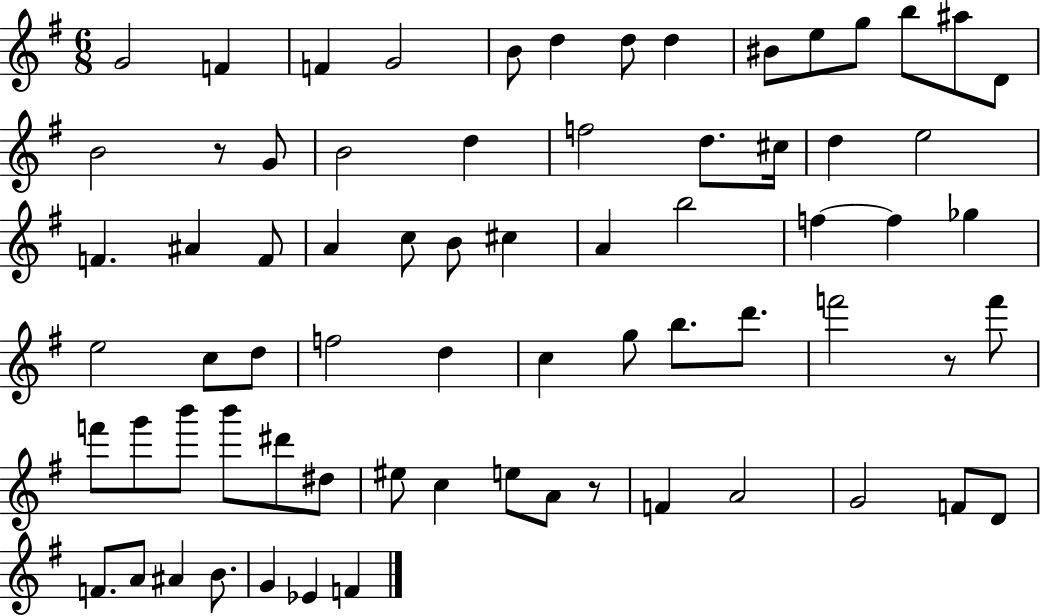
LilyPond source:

{
  \clef treble
  \numericTimeSignature
  \time 6/8
  \key g \major
  g'2 f'4 | f'4 g'2 | b'8 d''4 d''8 d''4 | bis'8 e''8 g''8 b''8 ais''8 d'8 | \break b'2 r8 g'8 | b'2 d''4 | f''2 d''8. cis''16 | d''4 e''2 | \break f'4. ais'4 f'8 | a'4 c''8 b'8 cis''4 | a'4 b''2 | f''4~ f''4 ges''4 | \break e''2 c''8 d''8 | f''2 d''4 | c''4 g''8 b''8. d'''8. | f'''2 r8 f'''8 | \break f'''8 g'''8 b'''8 b'''8 dis'''8 dis''8 | eis''8 c''4 e''8 a'8 r8 | f'4 a'2 | g'2 f'8 d'8 | \break f'8. a'8 ais'4 b'8. | g'4 ees'4 f'4 | \bar "|."
}